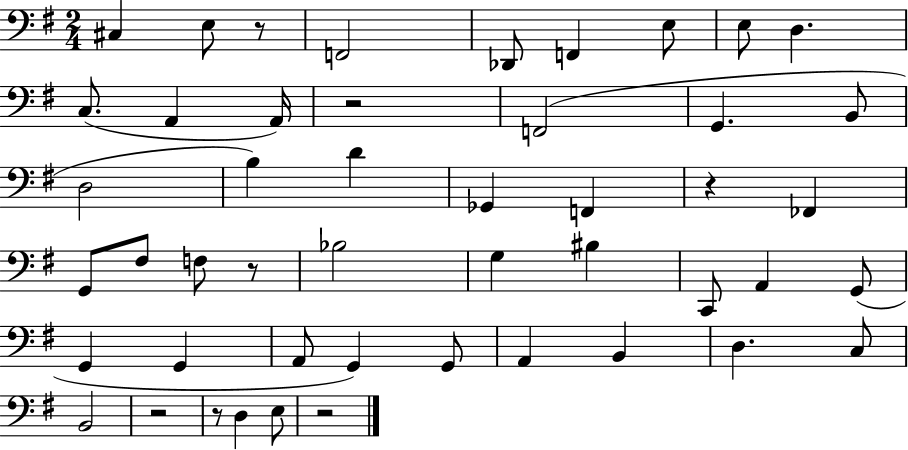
{
  \clef bass
  \numericTimeSignature
  \time 2/4
  \key g \major
  cis4 e8 r8 | f,2 | des,8 f,4 e8 | e8 d4. | \break c8.( a,4 a,16) | r2 | f,2( | g,4. b,8 | \break d2 | b4) d'4 | ges,4 f,4 | r4 fes,4 | \break g,8 fis8 f8 r8 | bes2 | g4 bis4 | c,8 a,4 g,8( | \break g,4 g,4 | a,8 g,4) g,8 | a,4 b,4 | d4. c8 | \break b,2 | r2 | r8 d4 e8 | r2 | \break \bar "|."
}